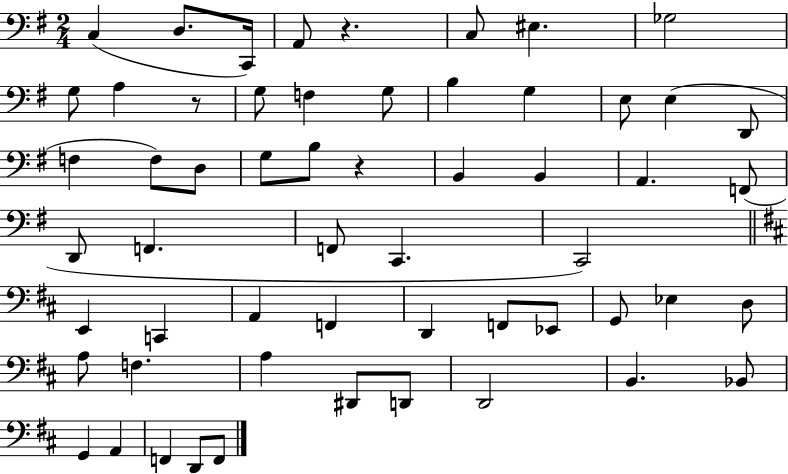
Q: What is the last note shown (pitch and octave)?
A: F2